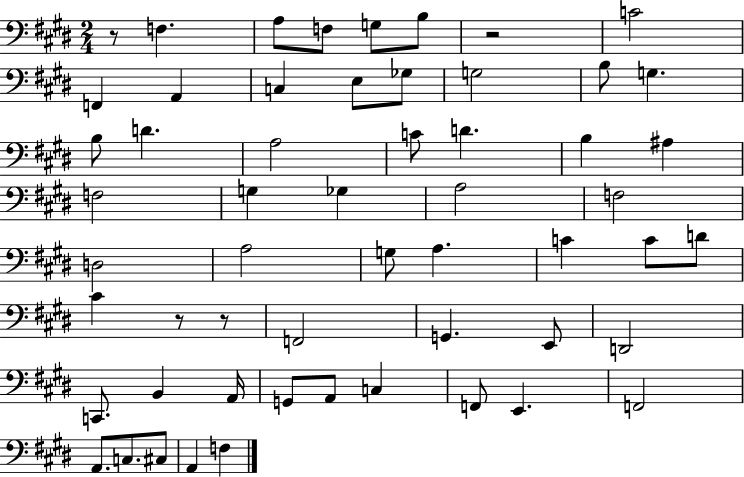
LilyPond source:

{
  \clef bass
  \numericTimeSignature
  \time 2/4
  \key e \major
  r8 f4. | a8 f8 g8 b8 | r2 | c'2 | \break f,4 a,4 | c4 e8 ges8 | g2 | b8 g4. | \break b8 d'4. | a2 | c'8 d'4. | b4 ais4 | \break f2 | g4 ges4 | a2 | f2 | \break d2 | a2 | g8 a4. | c'4 c'8 d'8 | \break cis'4 r8 r8 | f,2 | g,4. e,8 | d,2 | \break c,8. b,4 a,16 | g,8 a,8 c4 | f,8 e,4. | f,2 | \break a,8. c8. cis8 | a,4 f4 | \bar "|."
}